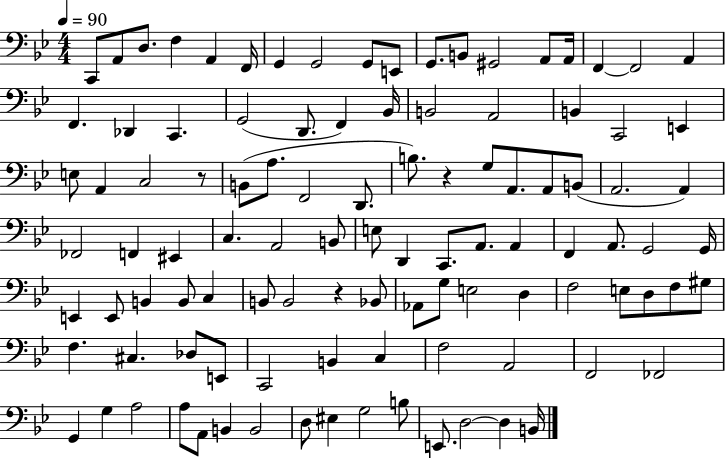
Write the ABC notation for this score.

X:1
T:
M:4/4
L:1/8
Q:1/4=90
K:Bb clef=bass
C,, A,, D,3/2 F,2 A,,2 F,,/2 | G,,2 G,,4 G,, =E,, | G,,3/2 =B,, ^G,,4 A,, A,,/2 | F,,2- F,,4 A,,2 |
F,,3 _D,,2 C,,3 | (G,,4 D,,3/2 F,,2) B,,/2 | =B,,4 A,,4 | =B,,2 C,,4 =E,,2 |
=E, A,,2 C,4 z | (=B,, A,3/2 F,,4 D,,3/2 | =B,3/2) z2 G, A,,3/2 A,, (=B,, | A,,6 A,,2) |
_F,,4 =F,,2 ^E,,2 | C,3 A,,4 =B,, | =E, D,,2 C,,3/2 A,,3/2 A,,2 | F,,2 A,,3/2 G,,4 G,,/2 |
=E,,2 =E,, =B,,2 =B,, C,2 | =B,, =B,,4 z2 _B,, | _A,, G, =E,4 D,2 | F,4 =E, D, F, ^G, |
F,3 ^C,3 _D, =E,, | C,,4 =B,,2 C,2 | F,4 A,,4 | F,,4 _F,,4 |
G,,2 G,2 A,4 | A, A,, =B,,2 =B,,4 | D, ^E,2 G,4 =B, | =E,,3/2 D,4- D,2 =B,,/2 |]